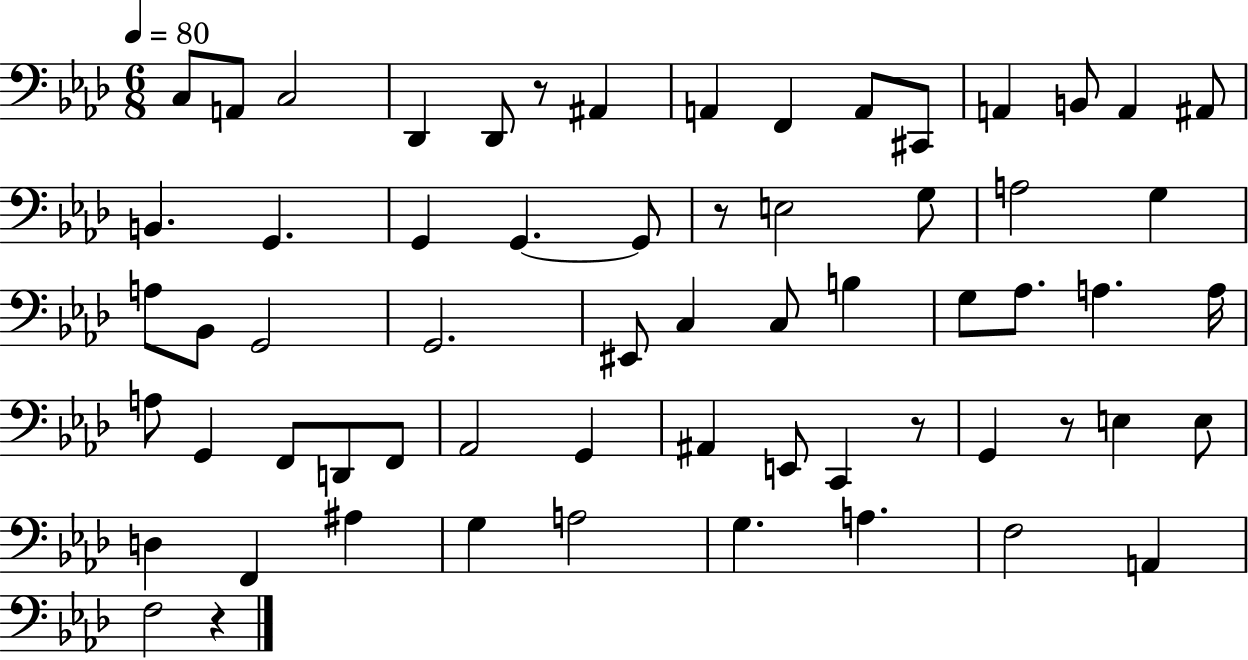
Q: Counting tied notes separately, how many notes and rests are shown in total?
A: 63